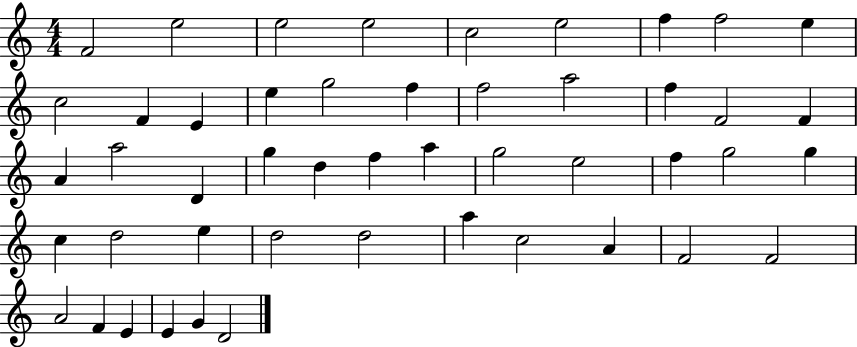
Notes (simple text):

F4/h E5/h E5/h E5/h C5/h E5/h F5/q F5/h E5/q C5/h F4/q E4/q E5/q G5/h F5/q F5/h A5/h F5/q F4/h F4/q A4/q A5/h D4/q G5/q D5/q F5/q A5/q G5/h E5/h F5/q G5/h G5/q C5/q D5/h E5/q D5/h D5/h A5/q C5/h A4/q F4/h F4/h A4/h F4/q E4/q E4/q G4/q D4/h